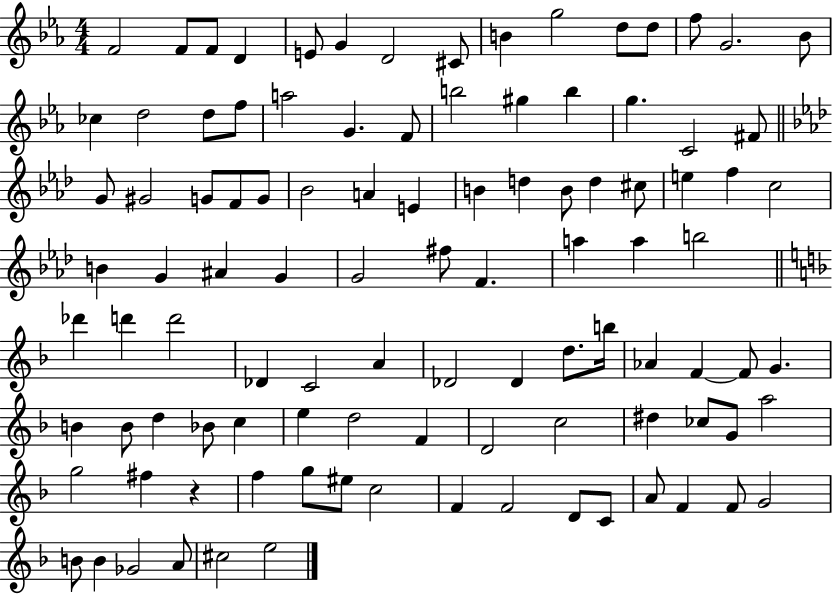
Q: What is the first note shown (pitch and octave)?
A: F4